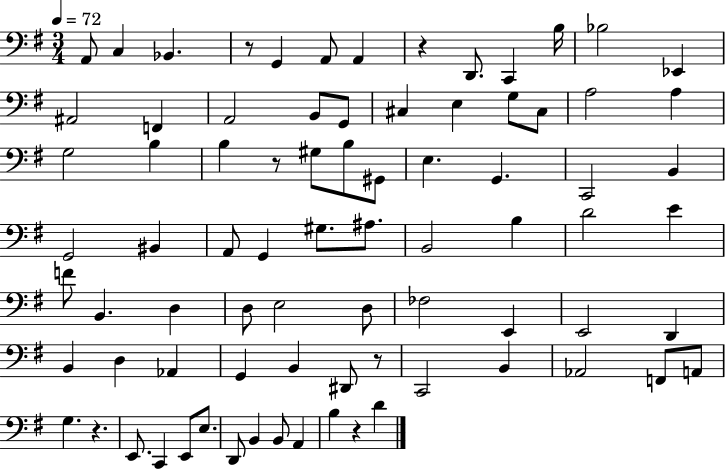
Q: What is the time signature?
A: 3/4